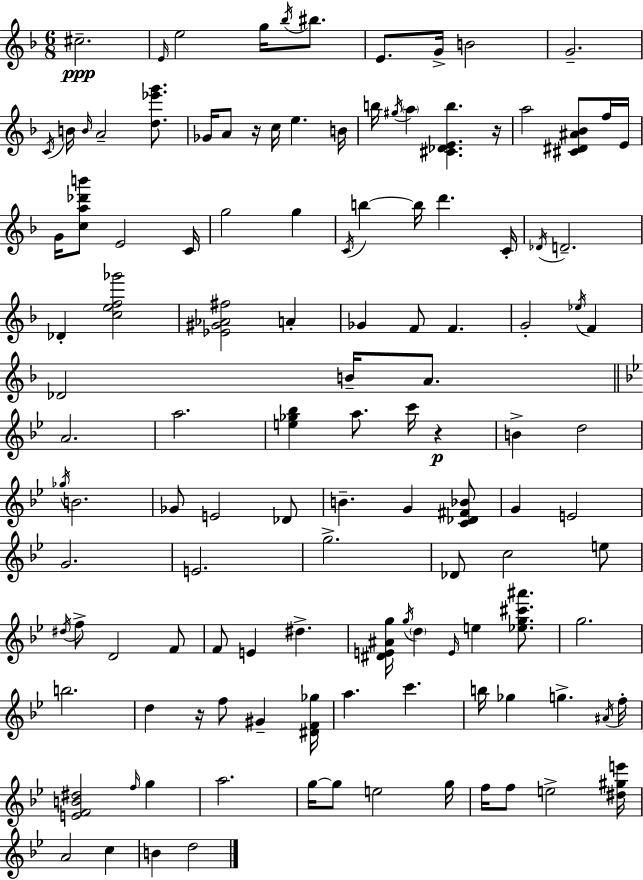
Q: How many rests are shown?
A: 4